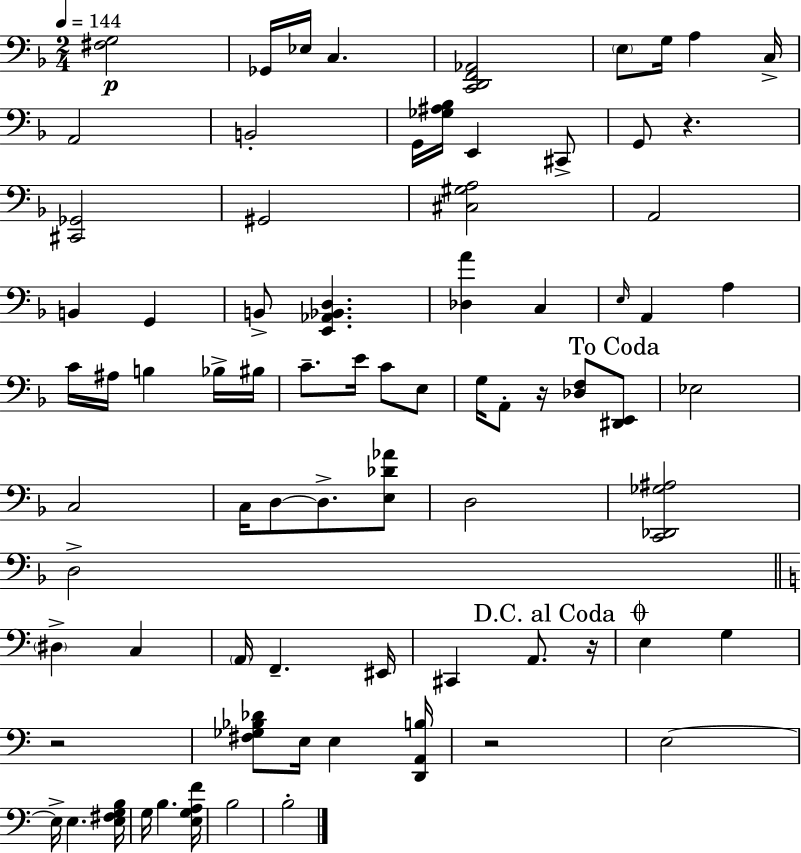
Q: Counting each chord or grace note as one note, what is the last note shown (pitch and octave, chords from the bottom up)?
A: B3